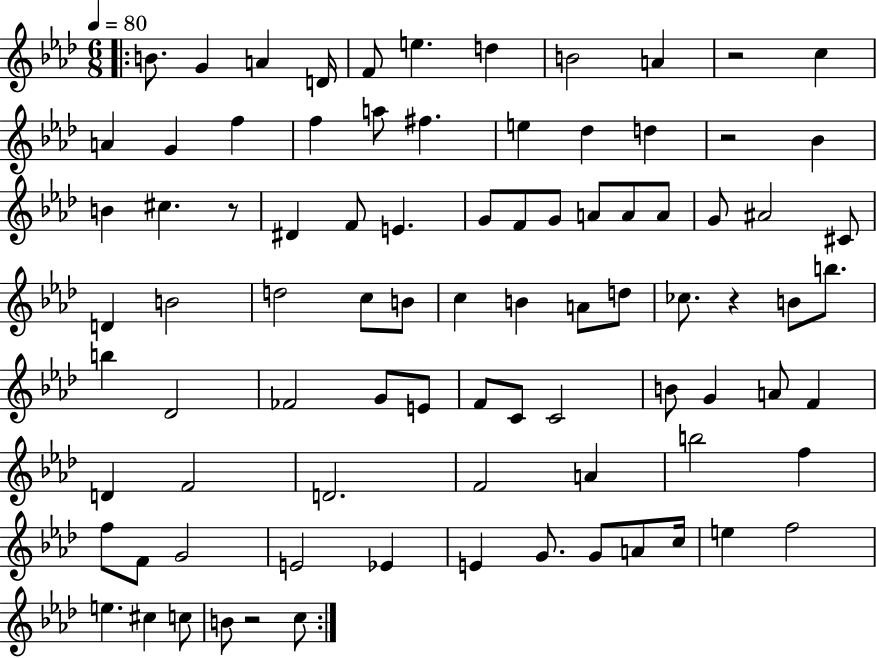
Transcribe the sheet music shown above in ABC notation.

X:1
T:
M:6/8
L:1/8
Q:1/4=80
K:Ab
|: =B3/2 G2 =A2 =D/2 | F =e3 =d2 | =B4 =A2 | z4 c2 |
=A2 G2 f2 | f2 =a ^f3 | =e2 d2 =d2 | z4 B2 |
=B2 ^c3 z | ^D2 F =E3 | G F G =A =A =A | G ^A4 ^C |
=D2 =B4 | =d4 c =B | c2 =B2 =A =d | _c3/2 z2 =B =b3/2 |
=b2 D4 | _F4 G =E | F C C4 | =B G2 =A F2 |
=D2 F4 | =D6 | F4 =A2 | =b4 f2 |
f F G4 | =E4 _E2 | =E2 G3/2 G =A c/2 | =e2 f4 |
=e3 ^c2 =c | =B z4 c :|